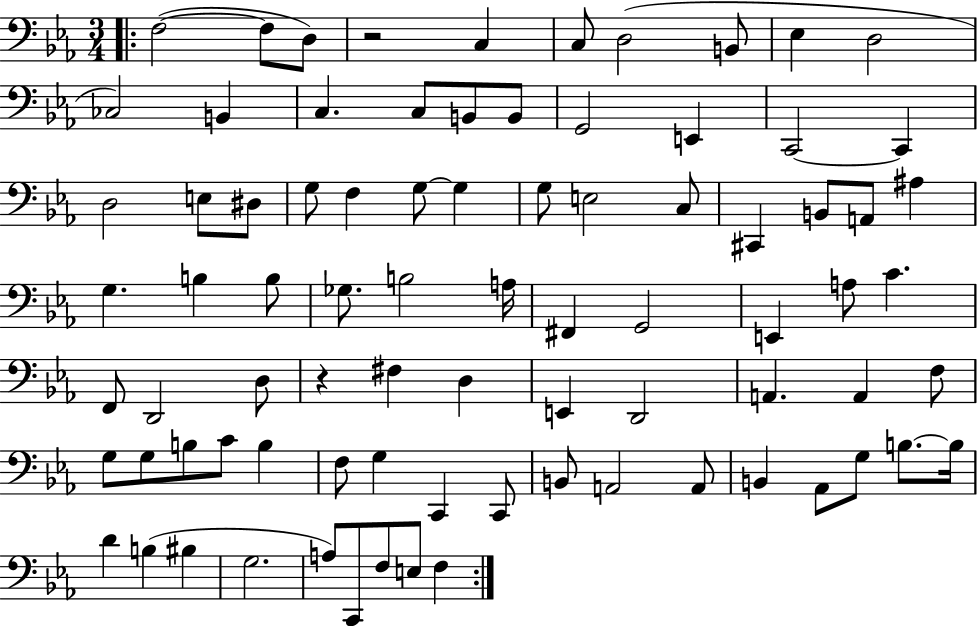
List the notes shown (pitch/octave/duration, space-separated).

F3/h F3/e D3/e R/h C3/q C3/e D3/h B2/e Eb3/q D3/h Cb3/h B2/q C3/q. C3/e B2/e B2/e G2/h E2/q C2/h C2/q D3/h E3/e D#3/e G3/e F3/q G3/e G3/q G3/e E3/h C3/e C#2/q B2/e A2/e A#3/q G3/q. B3/q B3/e Gb3/e. B3/h A3/s F#2/q G2/h E2/q A3/e C4/q. F2/e D2/h D3/e R/q F#3/q D3/q E2/q D2/h A2/q. A2/q F3/e G3/e G3/e B3/e C4/e B3/q F3/e G3/q C2/q C2/e B2/e A2/h A2/e B2/q Ab2/e G3/e B3/e. B3/s D4/q B3/q B#3/q G3/h. A3/e C2/e F3/e E3/e F3/q